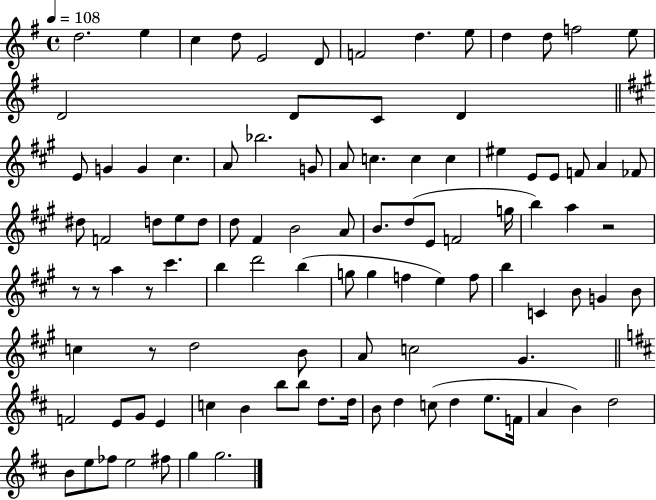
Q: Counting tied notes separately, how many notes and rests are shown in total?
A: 102